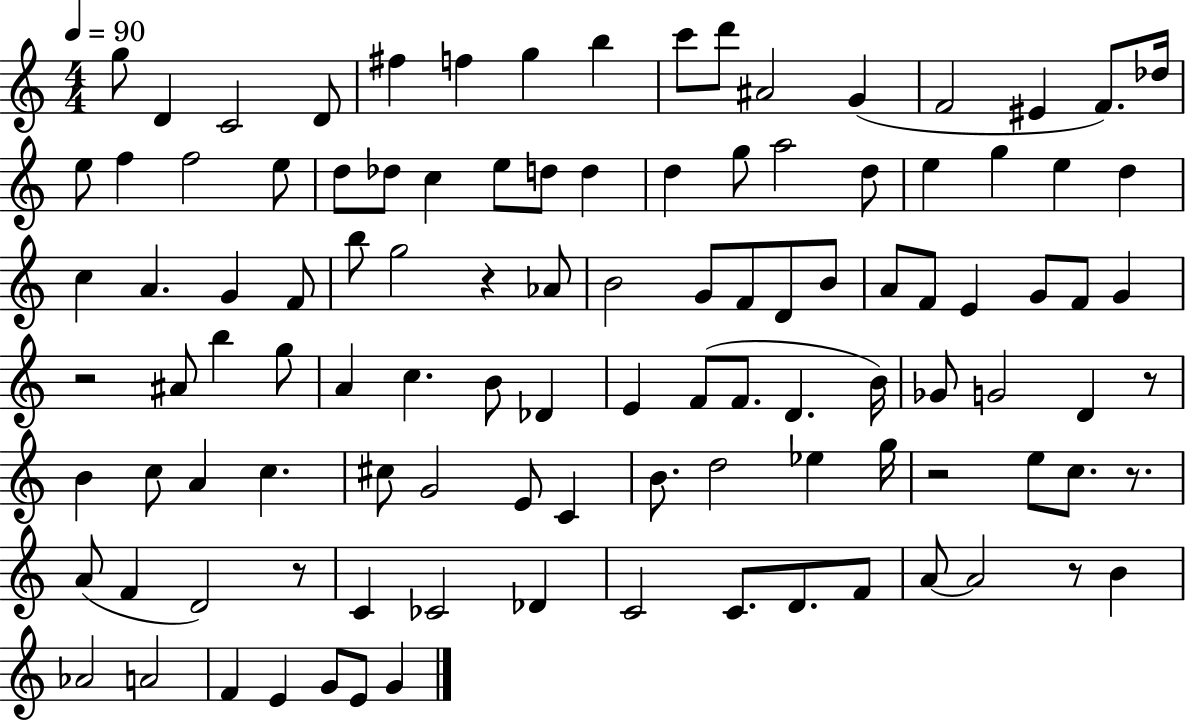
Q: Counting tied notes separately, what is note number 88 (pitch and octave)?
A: C4